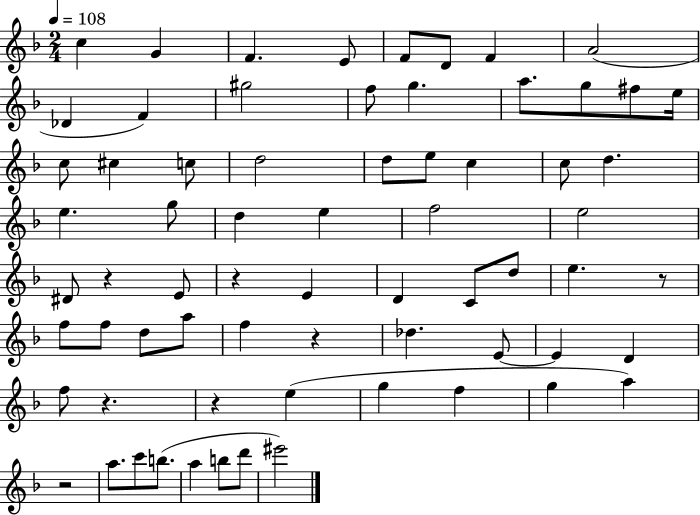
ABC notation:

X:1
T:
M:2/4
L:1/8
Q:1/4=108
K:F
c2 G2 | F3 E | F D F2 | (A4 |
_D2 F2) | ^g4 | f g3 | a3/2 g ^f e/2 |
c ^c2 =c | d4 | d e c2 | c d3 |
e3 g | d2 e2 | f4 | e4 |
^D z2 E | z2 E2 | D2 C d | e3 z |
f f d a | f2 z2 | _d3 E- | E2 D2 |
f z3 | z2 (e2 | g2 f2 | g2 a2) |
z4 | a3/2 c' (=b3/2 | a2 =b d' | ^e'4) |]